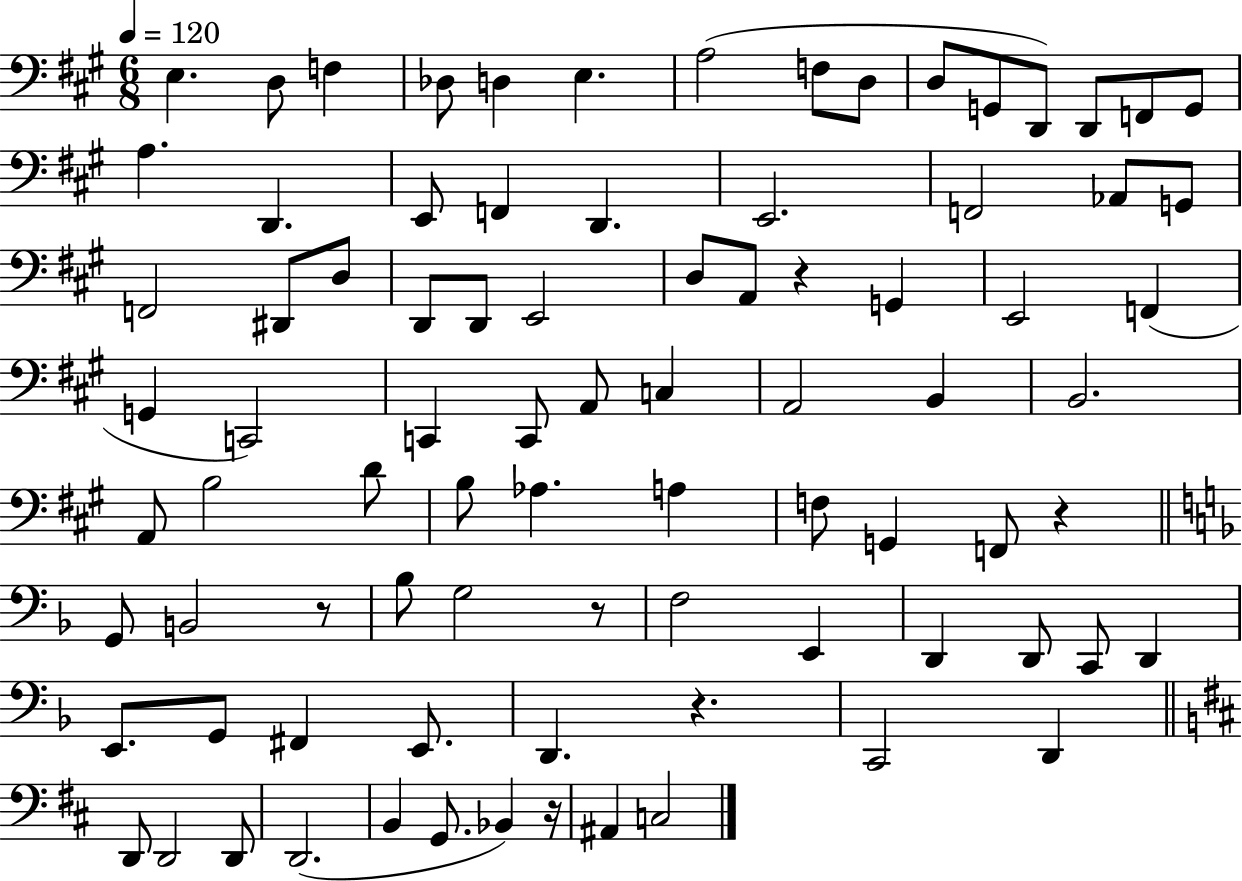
{
  \clef bass
  \numericTimeSignature
  \time 6/8
  \key a \major
  \tempo 4 = 120
  e4. d8 f4 | des8 d4 e4. | a2( f8 d8 | d8 g,8 d,8) d,8 f,8 g,8 | \break a4. d,4. | e,8 f,4 d,4. | e,2. | f,2 aes,8 g,8 | \break f,2 dis,8 d8 | d,8 d,8 e,2 | d8 a,8 r4 g,4 | e,2 f,4( | \break g,4 c,2) | c,4 c,8 a,8 c4 | a,2 b,4 | b,2. | \break a,8 b2 d'8 | b8 aes4. a4 | f8 g,4 f,8 r4 | \bar "||" \break \key f \major g,8 b,2 r8 | bes8 g2 r8 | f2 e,4 | d,4 d,8 c,8 d,4 | \break e,8. g,8 fis,4 e,8. | d,4. r4. | c,2 d,4 | \bar "||" \break \key d \major d,8 d,2 d,8 | d,2.( | b,4 g,8. bes,4) r16 | ais,4 c2 | \break \bar "|."
}